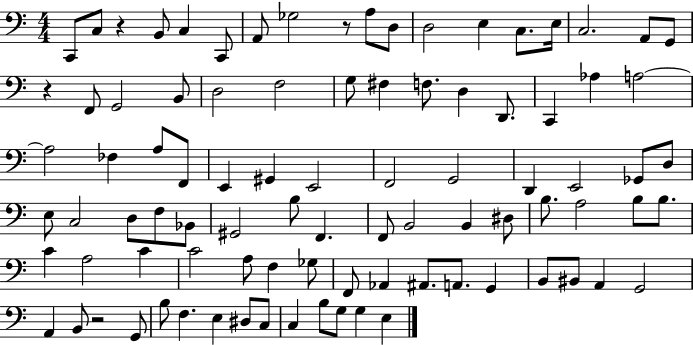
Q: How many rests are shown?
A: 4